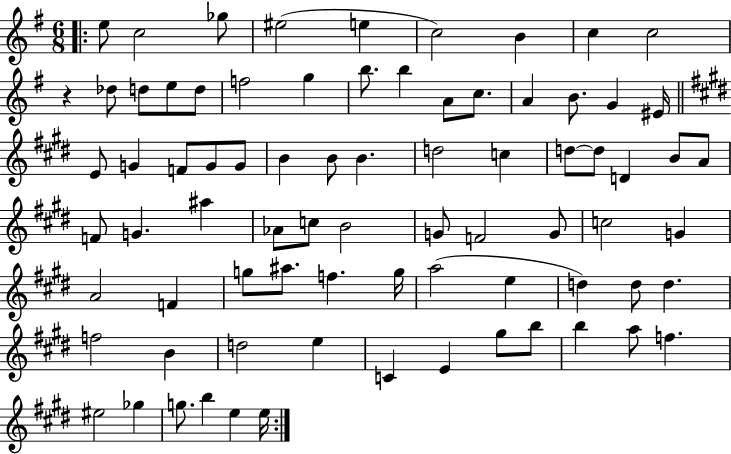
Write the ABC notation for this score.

X:1
T:
M:6/8
L:1/8
K:G
|: e c4 _g | (^e4 =e2 | c4) B2 | c2 c4 |
z2 _d =d e =d | =f4 g2 | b3/2 b2 A c3/2 | A2 B3/2 G2 ^E/2 ||
K:E
E =G2 =F =G =G | B2 B B3 | =d4 =c2 | =d- =d =D2 B A |
=F =G3 ^a2 | _A =c B4 | =G =F4 =G | =c4 =G2 |
A4 =F2 | =g ^a3/2 =f3 =g/2 | (a4 e2 | =d2) =d =d3 |
=f4 B2 | =d4 e2 | =C2 E2 g b | b2 a =f3 |
^e4 _g2 | =g3/2 b2 e2 e/2 :|